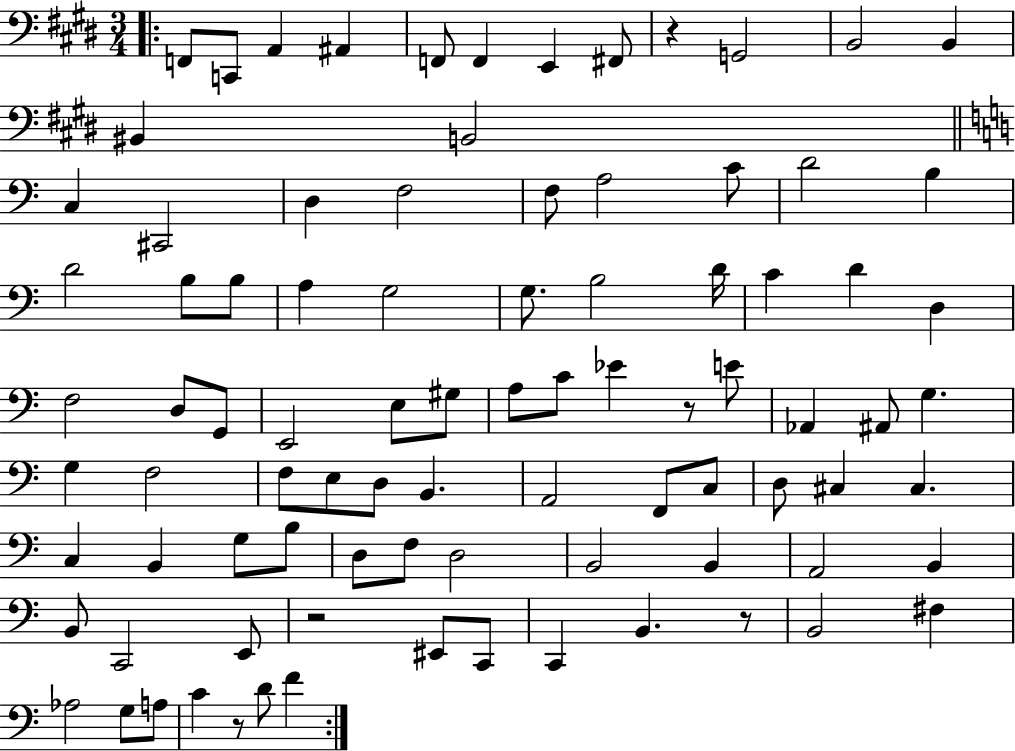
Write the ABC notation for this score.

X:1
T:
M:3/4
L:1/8
K:E clef=bass
|: =F,, =C,, A,,2 ^A,,2 | =F,, =F,,2 E,,2 ^F,, | z2 =G,,4 | B,,4 B,,2 |
^B,,2 =B,,4 ||
K:C clef=bass
C,2 ^C,,4 | D,2 F,4 | F, A,4 C | D4 B,2 |
D4 B, B, | A,2 G,4 | G,3/2 B,4 D/2 | C2 D2 D,2 |
F,4 D, G,, | E,,4 E, ^G, | A, C _E2 z =E | _A,,2 ^A,, G,3 |
G,2 F,4 | F, E, D, B,,3 | A,,4 F,, C, | D, ^C,2 ^C,3 |
C,2 B,,2 G, B, | D, F, D,4 | B,,4 B,,2 | A,,4 B,,2 |
B,, C,,4 E,, | z4 ^E,, C,, | C,,2 B,,3 z | B,,4 ^F,2 |
_A,4 G, =A, | C2 z D F2 :|